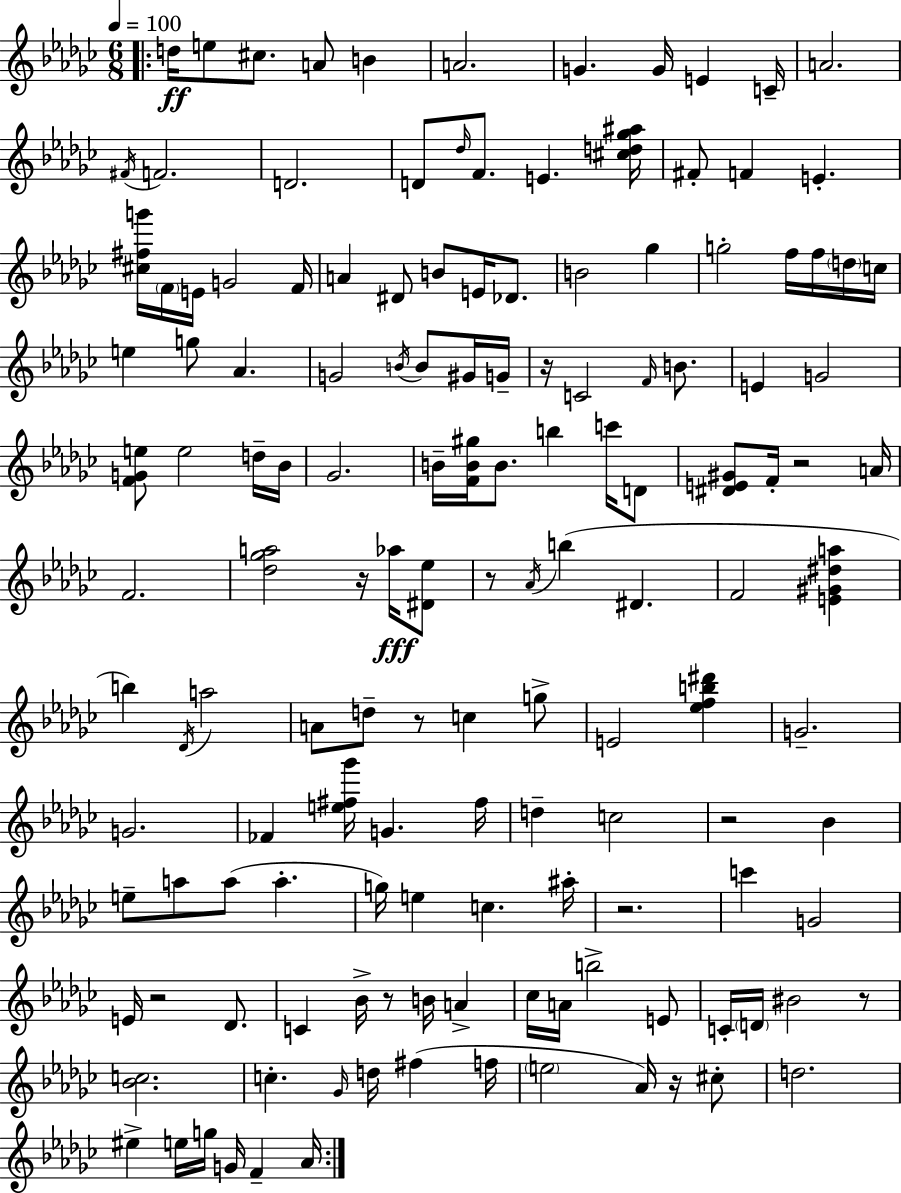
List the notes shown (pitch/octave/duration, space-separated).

D5/s E5/e C#5/e. A4/e B4/q A4/h. G4/q. G4/s E4/q C4/s A4/h. {F#4/s} F4/h. D4/h. D4/e {Db5/s} F4/e. E4/q. [C#5,D5,Gb5,A#5]/s F#4/e F4/q E4/q. [C#5,F#5,G6]/s F4/s E4/s G4/h F4/s A4/q D#4/e B4/e E4/s Db4/e. B4/h Gb5/q G5/h F5/s F5/s D5/s C5/s E5/q G5/e Ab4/q. G4/h {B4/s} B4/e G#4/s G4/s R/s C4/h {F4/s} B4/e. E4/q G4/h [F4,G4,E5]/e E5/h D5/s Bb4/s Gb4/h. B4/s [F4,B4,G#5]/s B4/e. B5/q C6/s D4/e [D#4,E4,G#4]/e F4/s R/h A4/s F4/h. [Db5,Gb5,A5]/h R/s Ab5/s [D#4,Eb5]/e R/e {Ab4/s} B5/q D#4/q. F4/h [E4,G#4,D#5,A5]/q B5/q {Db4/s} A5/h A4/e D5/e R/e C5/q G5/e E4/h [Eb5,F5,B5,D#6]/q G4/h. G4/h. Fb4/q [E5,F#5,Gb6]/s G4/q. F#5/s D5/q C5/h R/h Bb4/q E5/e A5/e A5/e A5/q. G5/s E5/q C5/q. A#5/s R/h. C6/q G4/h E4/s R/h Db4/e. C4/q Bb4/s R/e B4/s A4/q Cb5/s A4/s B5/h E4/e C4/s D4/s B#4/h R/e [Bb4,C5]/h. C5/q. {Gb4/s} D5/s F#5/q F5/s E5/h Ab4/s R/s C#5/e D5/h. E#5/q E5/s G5/s G4/s F4/q Ab4/s